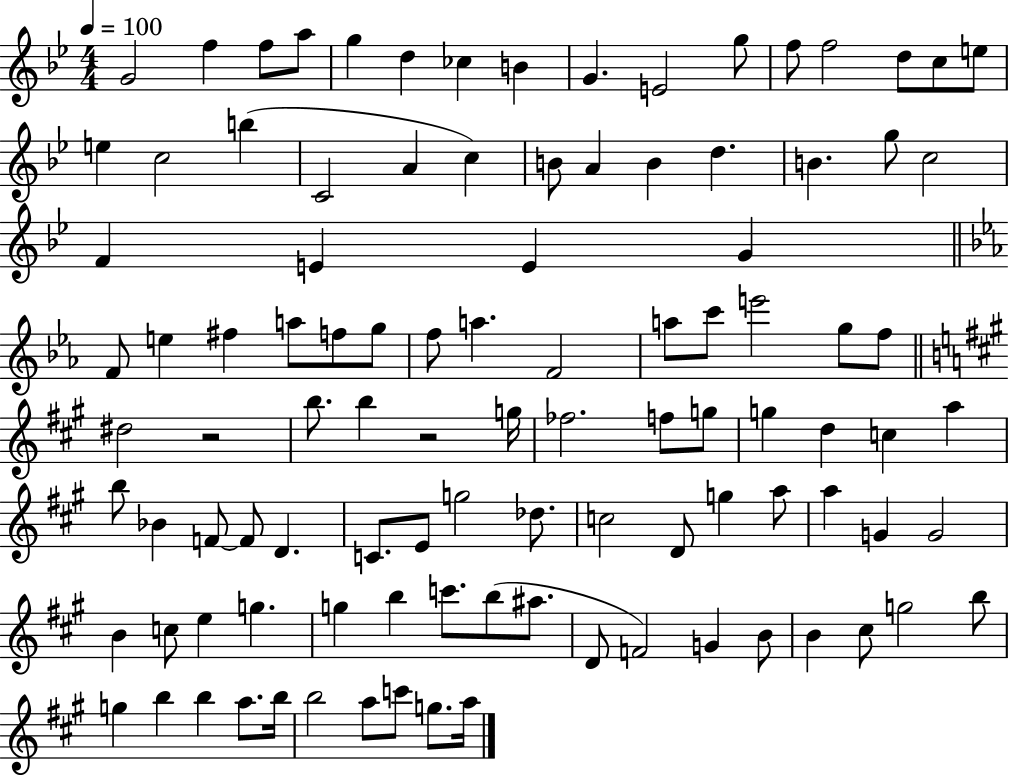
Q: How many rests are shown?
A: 2